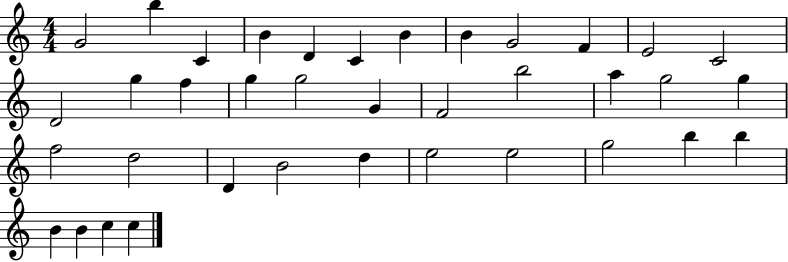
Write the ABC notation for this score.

X:1
T:
M:4/4
L:1/8
K:C
G4 b2 C2 | B2 D2 C2 B2 | B2 G4 F2 | E4 C4 |
D4 g2 f2 | g2 g4 G2 | F4 b4 | a2 g4 g2 |
f4 d4 | D2 B4 d2 | e4 e4 | g4 b2 b2 |
B2 B2 c2 c2 |]